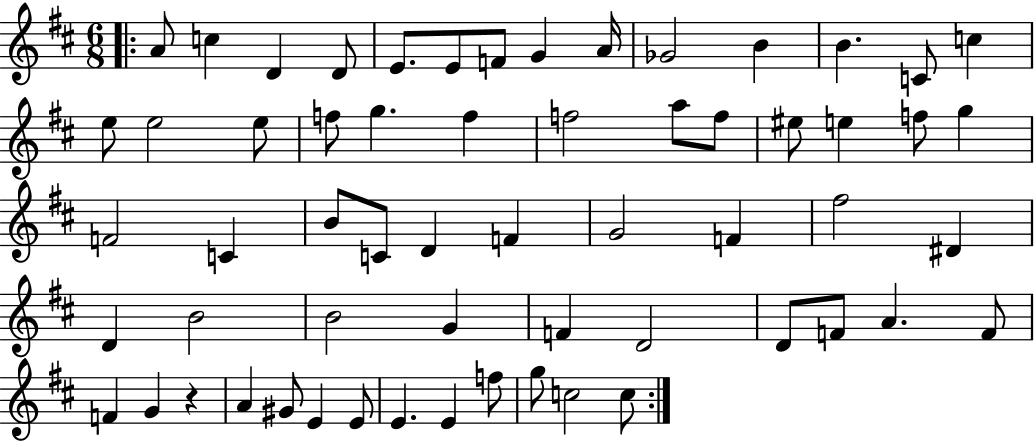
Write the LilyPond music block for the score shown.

{
  \clef treble
  \numericTimeSignature
  \time 6/8
  \key d \major
  \repeat volta 2 { \bar ".|:" a'8 c''4 d'4 d'8 | e'8. e'8 f'8 g'4 a'16 | ges'2 b'4 | b'4. c'8 c''4 | \break e''8 e''2 e''8 | f''8 g''4. f''4 | f''2 a''8 f''8 | eis''8 e''4 f''8 g''4 | \break f'2 c'4 | b'8 c'8 d'4 f'4 | g'2 f'4 | fis''2 dis'4 | \break d'4 b'2 | b'2 g'4 | f'4 d'2 | d'8 f'8 a'4. f'8 | \break f'4 g'4 r4 | a'4 gis'8 e'4 e'8 | e'4. e'4 f''8 | g''8 c''2 c''8 | \break }
}